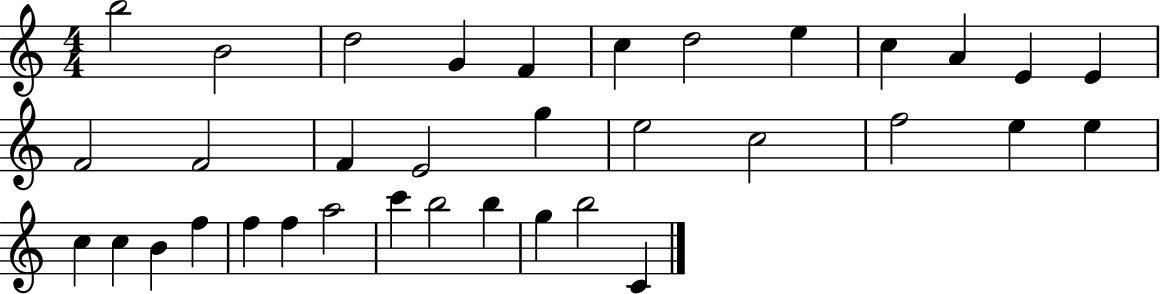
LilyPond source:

{
  \clef treble
  \numericTimeSignature
  \time 4/4
  \key c \major
  b''2 b'2 | d''2 g'4 f'4 | c''4 d''2 e''4 | c''4 a'4 e'4 e'4 | \break f'2 f'2 | f'4 e'2 g''4 | e''2 c''2 | f''2 e''4 e''4 | \break c''4 c''4 b'4 f''4 | f''4 f''4 a''2 | c'''4 b''2 b''4 | g''4 b''2 c'4 | \break \bar "|."
}